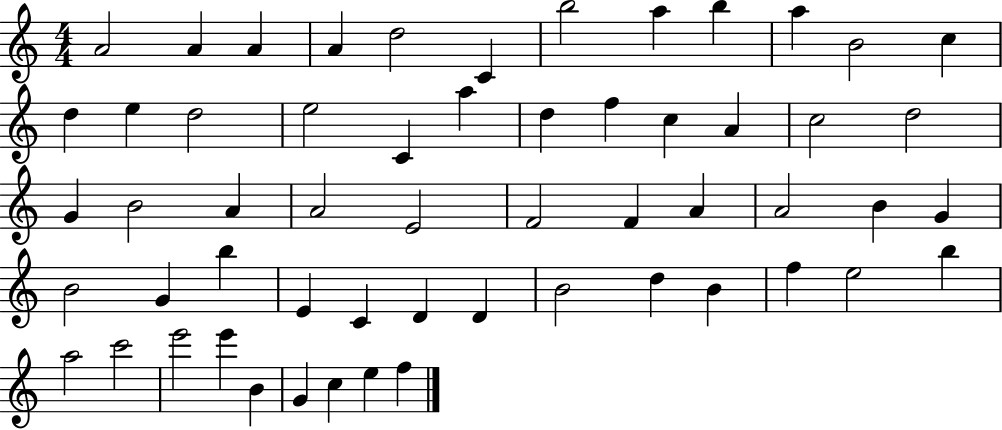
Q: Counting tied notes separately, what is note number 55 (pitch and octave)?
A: C5